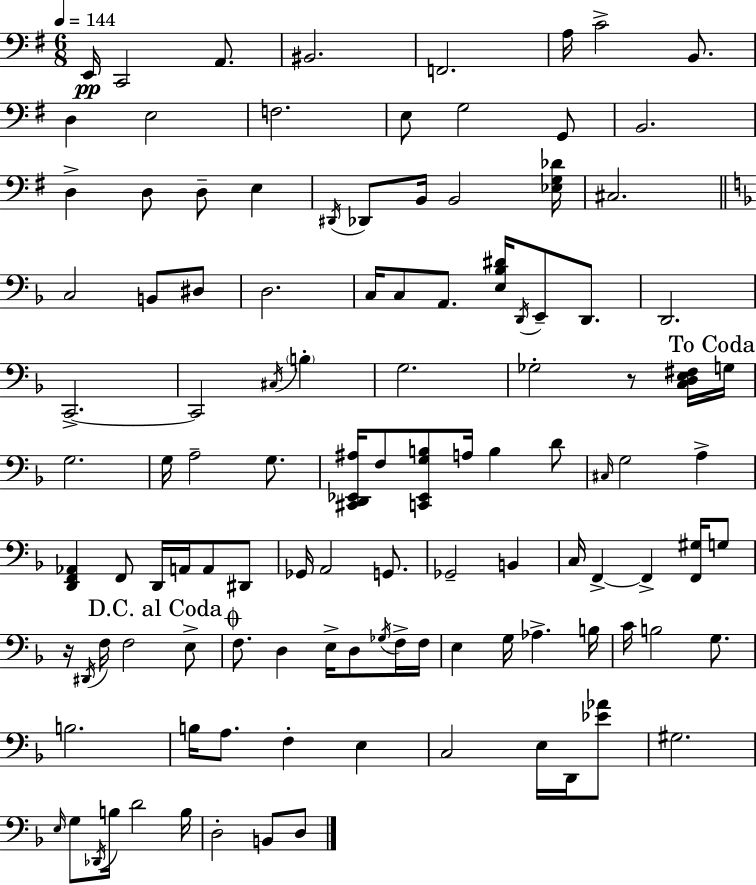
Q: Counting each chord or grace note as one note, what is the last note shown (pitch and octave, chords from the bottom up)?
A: D3